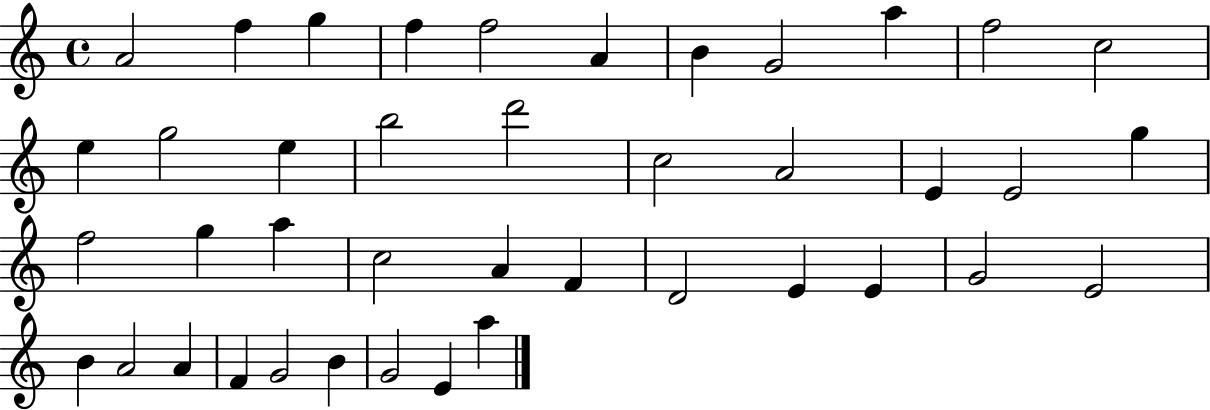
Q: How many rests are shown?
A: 0